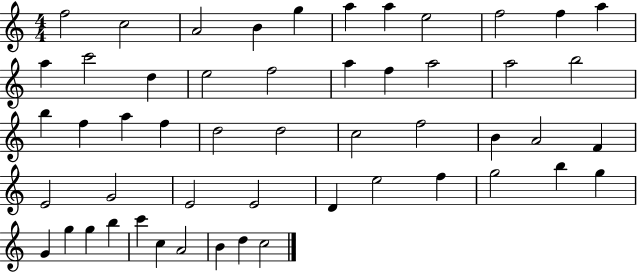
{
  \clef treble
  \numericTimeSignature
  \time 4/4
  \key c \major
  f''2 c''2 | a'2 b'4 g''4 | a''4 a''4 e''2 | f''2 f''4 a''4 | \break a''4 c'''2 d''4 | e''2 f''2 | a''4 f''4 a''2 | a''2 b''2 | \break b''4 f''4 a''4 f''4 | d''2 d''2 | c''2 f''2 | b'4 a'2 f'4 | \break e'2 g'2 | e'2 e'2 | d'4 e''2 f''4 | g''2 b''4 g''4 | \break g'4 g''4 g''4 b''4 | c'''4 c''4 a'2 | b'4 d''4 c''2 | \bar "|."
}